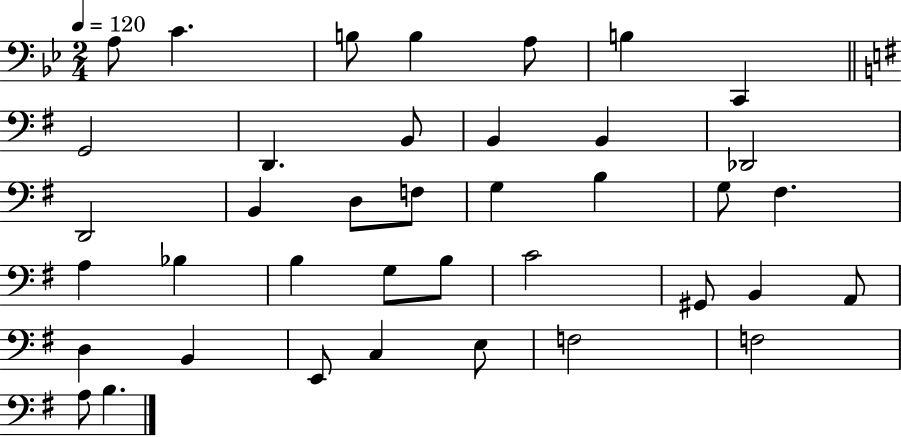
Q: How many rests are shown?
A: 0